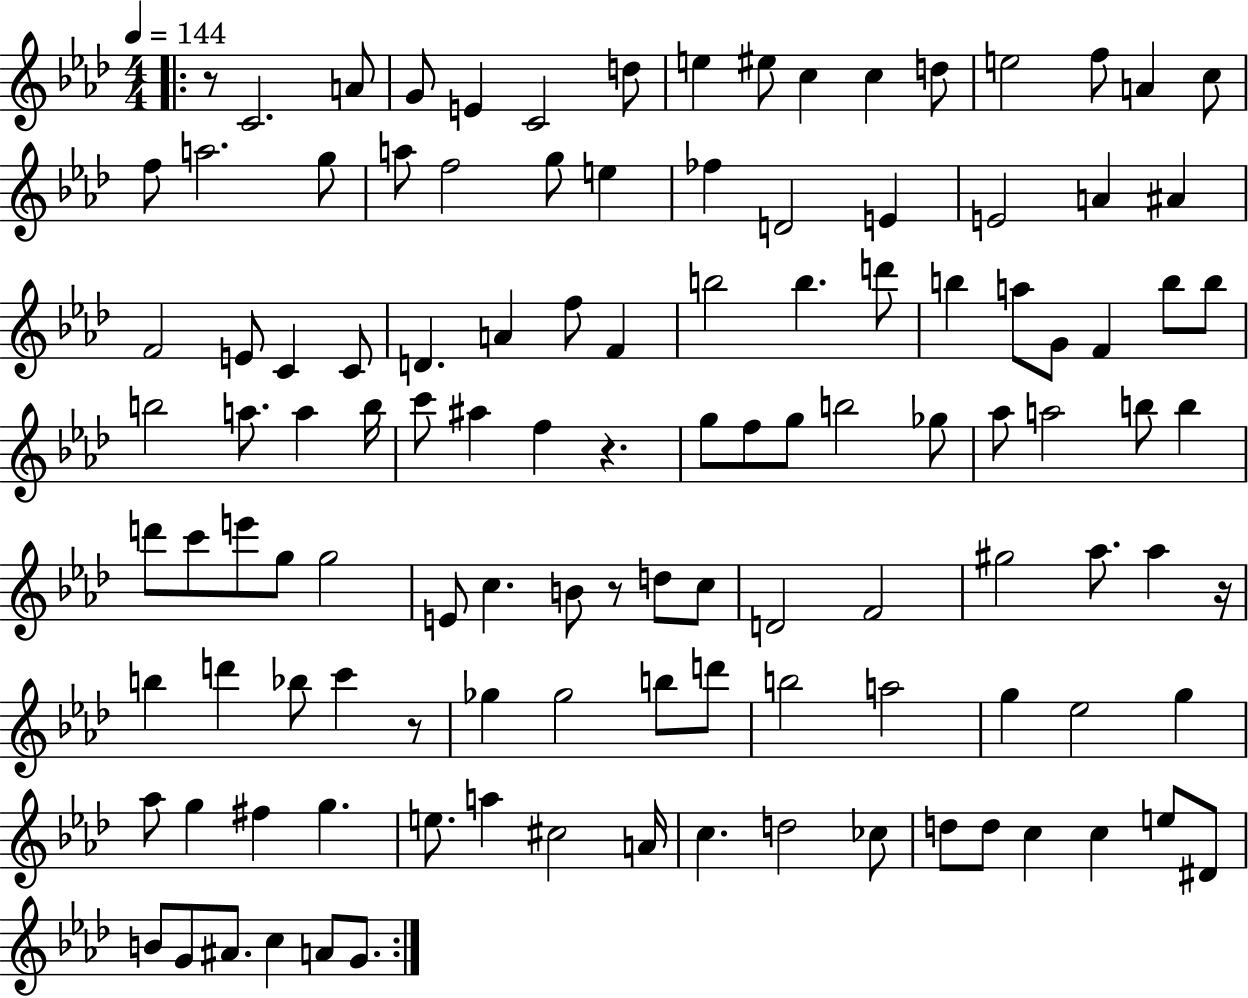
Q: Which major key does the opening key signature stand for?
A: Ab major